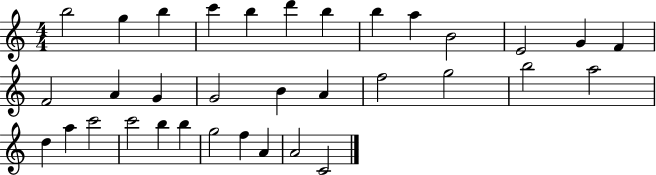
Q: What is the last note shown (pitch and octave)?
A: C4